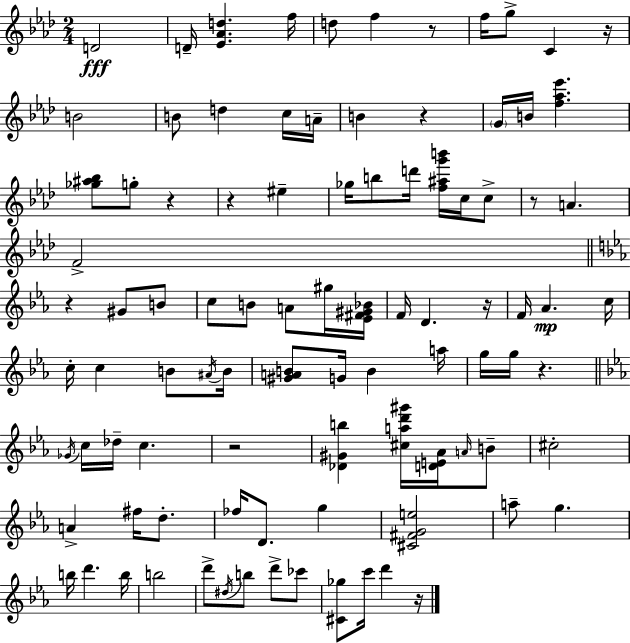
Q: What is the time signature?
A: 2/4